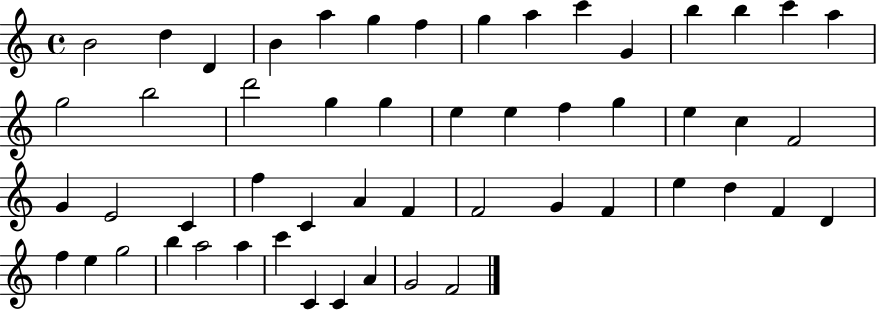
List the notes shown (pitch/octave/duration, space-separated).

B4/h D5/q D4/q B4/q A5/q G5/q F5/q G5/q A5/q C6/q G4/q B5/q B5/q C6/q A5/q G5/h B5/h D6/h G5/q G5/q E5/q E5/q F5/q G5/q E5/q C5/q F4/h G4/q E4/h C4/q F5/q C4/q A4/q F4/q F4/h G4/q F4/q E5/q D5/q F4/q D4/q F5/q E5/q G5/h B5/q A5/h A5/q C6/q C4/q C4/q A4/q G4/h F4/h